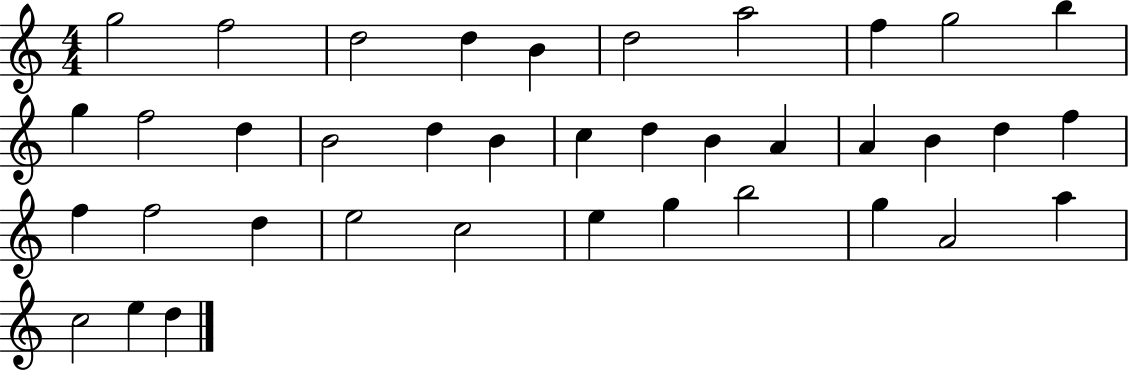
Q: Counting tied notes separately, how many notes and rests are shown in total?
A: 38